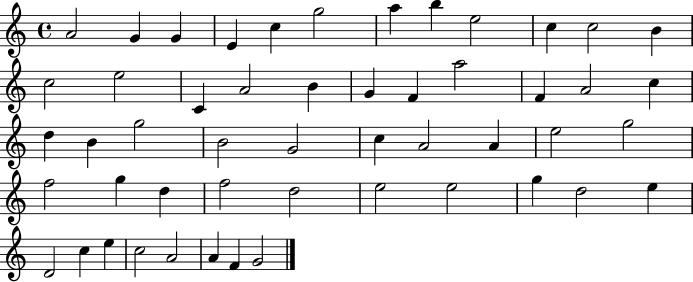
{
  \clef treble
  \time 4/4
  \defaultTimeSignature
  \key c \major
  a'2 g'4 g'4 | e'4 c''4 g''2 | a''4 b''4 e''2 | c''4 c''2 b'4 | \break c''2 e''2 | c'4 a'2 b'4 | g'4 f'4 a''2 | f'4 a'2 c''4 | \break d''4 b'4 g''2 | b'2 g'2 | c''4 a'2 a'4 | e''2 g''2 | \break f''2 g''4 d''4 | f''2 d''2 | e''2 e''2 | g''4 d''2 e''4 | \break d'2 c''4 e''4 | c''2 a'2 | a'4 f'4 g'2 | \bar "|."
}